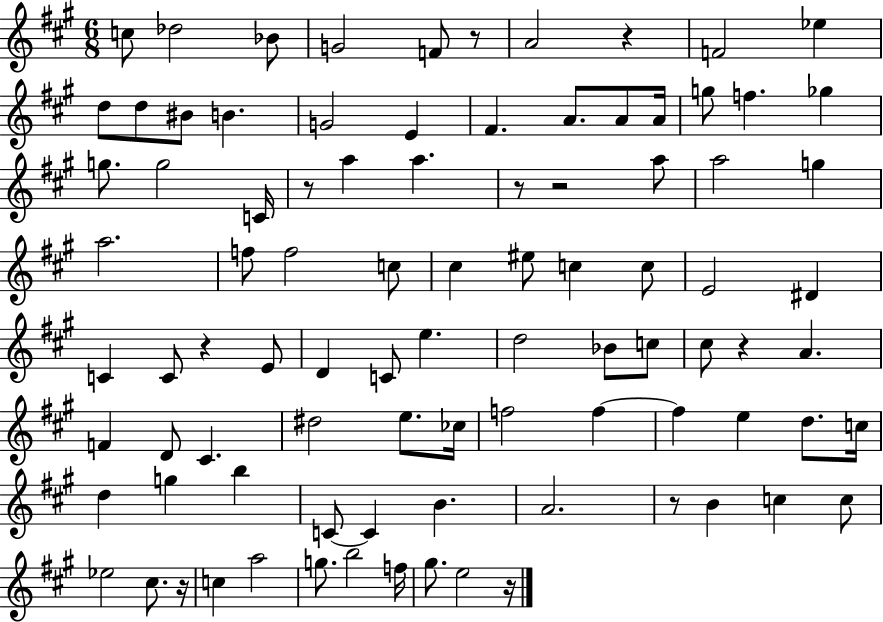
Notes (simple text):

C5/e Db5/h Bb4/e G4/h F4/e R/e A4/h R/q F4/h Eb5/q D5/e D5/e B#4/e B4/q. G4/h E4/q F#4/q. A4/e. A4/e A4/s G5/e F5/q. Gb5/q G5/e. G5/h C4/s R/e A5/q A5/q. R/e R/h A5/e A5/h G5/q A5/h. F5/e F5/h C5/e C#5/q E#5/e C5/q C5/e E4/h D#4/q C4/q C4/e R/q E4/e D4/q C4/e E5/q. D5/h Bb4/e C5/e C#5/e R/q A4/q. F4/q D4/e C#4/q. D#5/h E5/e. Cb5/s F5/h F5/q F5/q E5/q D5/e. C5/s D5/q G5/q B5/q C4/e C4/q B4/q. A4/h. R/e B4/q C5/q C5/e Eb5/h C#5/e. R/s C5/q A5/h G5/e. B5/h F5/s G#5/e. E5/h R/s